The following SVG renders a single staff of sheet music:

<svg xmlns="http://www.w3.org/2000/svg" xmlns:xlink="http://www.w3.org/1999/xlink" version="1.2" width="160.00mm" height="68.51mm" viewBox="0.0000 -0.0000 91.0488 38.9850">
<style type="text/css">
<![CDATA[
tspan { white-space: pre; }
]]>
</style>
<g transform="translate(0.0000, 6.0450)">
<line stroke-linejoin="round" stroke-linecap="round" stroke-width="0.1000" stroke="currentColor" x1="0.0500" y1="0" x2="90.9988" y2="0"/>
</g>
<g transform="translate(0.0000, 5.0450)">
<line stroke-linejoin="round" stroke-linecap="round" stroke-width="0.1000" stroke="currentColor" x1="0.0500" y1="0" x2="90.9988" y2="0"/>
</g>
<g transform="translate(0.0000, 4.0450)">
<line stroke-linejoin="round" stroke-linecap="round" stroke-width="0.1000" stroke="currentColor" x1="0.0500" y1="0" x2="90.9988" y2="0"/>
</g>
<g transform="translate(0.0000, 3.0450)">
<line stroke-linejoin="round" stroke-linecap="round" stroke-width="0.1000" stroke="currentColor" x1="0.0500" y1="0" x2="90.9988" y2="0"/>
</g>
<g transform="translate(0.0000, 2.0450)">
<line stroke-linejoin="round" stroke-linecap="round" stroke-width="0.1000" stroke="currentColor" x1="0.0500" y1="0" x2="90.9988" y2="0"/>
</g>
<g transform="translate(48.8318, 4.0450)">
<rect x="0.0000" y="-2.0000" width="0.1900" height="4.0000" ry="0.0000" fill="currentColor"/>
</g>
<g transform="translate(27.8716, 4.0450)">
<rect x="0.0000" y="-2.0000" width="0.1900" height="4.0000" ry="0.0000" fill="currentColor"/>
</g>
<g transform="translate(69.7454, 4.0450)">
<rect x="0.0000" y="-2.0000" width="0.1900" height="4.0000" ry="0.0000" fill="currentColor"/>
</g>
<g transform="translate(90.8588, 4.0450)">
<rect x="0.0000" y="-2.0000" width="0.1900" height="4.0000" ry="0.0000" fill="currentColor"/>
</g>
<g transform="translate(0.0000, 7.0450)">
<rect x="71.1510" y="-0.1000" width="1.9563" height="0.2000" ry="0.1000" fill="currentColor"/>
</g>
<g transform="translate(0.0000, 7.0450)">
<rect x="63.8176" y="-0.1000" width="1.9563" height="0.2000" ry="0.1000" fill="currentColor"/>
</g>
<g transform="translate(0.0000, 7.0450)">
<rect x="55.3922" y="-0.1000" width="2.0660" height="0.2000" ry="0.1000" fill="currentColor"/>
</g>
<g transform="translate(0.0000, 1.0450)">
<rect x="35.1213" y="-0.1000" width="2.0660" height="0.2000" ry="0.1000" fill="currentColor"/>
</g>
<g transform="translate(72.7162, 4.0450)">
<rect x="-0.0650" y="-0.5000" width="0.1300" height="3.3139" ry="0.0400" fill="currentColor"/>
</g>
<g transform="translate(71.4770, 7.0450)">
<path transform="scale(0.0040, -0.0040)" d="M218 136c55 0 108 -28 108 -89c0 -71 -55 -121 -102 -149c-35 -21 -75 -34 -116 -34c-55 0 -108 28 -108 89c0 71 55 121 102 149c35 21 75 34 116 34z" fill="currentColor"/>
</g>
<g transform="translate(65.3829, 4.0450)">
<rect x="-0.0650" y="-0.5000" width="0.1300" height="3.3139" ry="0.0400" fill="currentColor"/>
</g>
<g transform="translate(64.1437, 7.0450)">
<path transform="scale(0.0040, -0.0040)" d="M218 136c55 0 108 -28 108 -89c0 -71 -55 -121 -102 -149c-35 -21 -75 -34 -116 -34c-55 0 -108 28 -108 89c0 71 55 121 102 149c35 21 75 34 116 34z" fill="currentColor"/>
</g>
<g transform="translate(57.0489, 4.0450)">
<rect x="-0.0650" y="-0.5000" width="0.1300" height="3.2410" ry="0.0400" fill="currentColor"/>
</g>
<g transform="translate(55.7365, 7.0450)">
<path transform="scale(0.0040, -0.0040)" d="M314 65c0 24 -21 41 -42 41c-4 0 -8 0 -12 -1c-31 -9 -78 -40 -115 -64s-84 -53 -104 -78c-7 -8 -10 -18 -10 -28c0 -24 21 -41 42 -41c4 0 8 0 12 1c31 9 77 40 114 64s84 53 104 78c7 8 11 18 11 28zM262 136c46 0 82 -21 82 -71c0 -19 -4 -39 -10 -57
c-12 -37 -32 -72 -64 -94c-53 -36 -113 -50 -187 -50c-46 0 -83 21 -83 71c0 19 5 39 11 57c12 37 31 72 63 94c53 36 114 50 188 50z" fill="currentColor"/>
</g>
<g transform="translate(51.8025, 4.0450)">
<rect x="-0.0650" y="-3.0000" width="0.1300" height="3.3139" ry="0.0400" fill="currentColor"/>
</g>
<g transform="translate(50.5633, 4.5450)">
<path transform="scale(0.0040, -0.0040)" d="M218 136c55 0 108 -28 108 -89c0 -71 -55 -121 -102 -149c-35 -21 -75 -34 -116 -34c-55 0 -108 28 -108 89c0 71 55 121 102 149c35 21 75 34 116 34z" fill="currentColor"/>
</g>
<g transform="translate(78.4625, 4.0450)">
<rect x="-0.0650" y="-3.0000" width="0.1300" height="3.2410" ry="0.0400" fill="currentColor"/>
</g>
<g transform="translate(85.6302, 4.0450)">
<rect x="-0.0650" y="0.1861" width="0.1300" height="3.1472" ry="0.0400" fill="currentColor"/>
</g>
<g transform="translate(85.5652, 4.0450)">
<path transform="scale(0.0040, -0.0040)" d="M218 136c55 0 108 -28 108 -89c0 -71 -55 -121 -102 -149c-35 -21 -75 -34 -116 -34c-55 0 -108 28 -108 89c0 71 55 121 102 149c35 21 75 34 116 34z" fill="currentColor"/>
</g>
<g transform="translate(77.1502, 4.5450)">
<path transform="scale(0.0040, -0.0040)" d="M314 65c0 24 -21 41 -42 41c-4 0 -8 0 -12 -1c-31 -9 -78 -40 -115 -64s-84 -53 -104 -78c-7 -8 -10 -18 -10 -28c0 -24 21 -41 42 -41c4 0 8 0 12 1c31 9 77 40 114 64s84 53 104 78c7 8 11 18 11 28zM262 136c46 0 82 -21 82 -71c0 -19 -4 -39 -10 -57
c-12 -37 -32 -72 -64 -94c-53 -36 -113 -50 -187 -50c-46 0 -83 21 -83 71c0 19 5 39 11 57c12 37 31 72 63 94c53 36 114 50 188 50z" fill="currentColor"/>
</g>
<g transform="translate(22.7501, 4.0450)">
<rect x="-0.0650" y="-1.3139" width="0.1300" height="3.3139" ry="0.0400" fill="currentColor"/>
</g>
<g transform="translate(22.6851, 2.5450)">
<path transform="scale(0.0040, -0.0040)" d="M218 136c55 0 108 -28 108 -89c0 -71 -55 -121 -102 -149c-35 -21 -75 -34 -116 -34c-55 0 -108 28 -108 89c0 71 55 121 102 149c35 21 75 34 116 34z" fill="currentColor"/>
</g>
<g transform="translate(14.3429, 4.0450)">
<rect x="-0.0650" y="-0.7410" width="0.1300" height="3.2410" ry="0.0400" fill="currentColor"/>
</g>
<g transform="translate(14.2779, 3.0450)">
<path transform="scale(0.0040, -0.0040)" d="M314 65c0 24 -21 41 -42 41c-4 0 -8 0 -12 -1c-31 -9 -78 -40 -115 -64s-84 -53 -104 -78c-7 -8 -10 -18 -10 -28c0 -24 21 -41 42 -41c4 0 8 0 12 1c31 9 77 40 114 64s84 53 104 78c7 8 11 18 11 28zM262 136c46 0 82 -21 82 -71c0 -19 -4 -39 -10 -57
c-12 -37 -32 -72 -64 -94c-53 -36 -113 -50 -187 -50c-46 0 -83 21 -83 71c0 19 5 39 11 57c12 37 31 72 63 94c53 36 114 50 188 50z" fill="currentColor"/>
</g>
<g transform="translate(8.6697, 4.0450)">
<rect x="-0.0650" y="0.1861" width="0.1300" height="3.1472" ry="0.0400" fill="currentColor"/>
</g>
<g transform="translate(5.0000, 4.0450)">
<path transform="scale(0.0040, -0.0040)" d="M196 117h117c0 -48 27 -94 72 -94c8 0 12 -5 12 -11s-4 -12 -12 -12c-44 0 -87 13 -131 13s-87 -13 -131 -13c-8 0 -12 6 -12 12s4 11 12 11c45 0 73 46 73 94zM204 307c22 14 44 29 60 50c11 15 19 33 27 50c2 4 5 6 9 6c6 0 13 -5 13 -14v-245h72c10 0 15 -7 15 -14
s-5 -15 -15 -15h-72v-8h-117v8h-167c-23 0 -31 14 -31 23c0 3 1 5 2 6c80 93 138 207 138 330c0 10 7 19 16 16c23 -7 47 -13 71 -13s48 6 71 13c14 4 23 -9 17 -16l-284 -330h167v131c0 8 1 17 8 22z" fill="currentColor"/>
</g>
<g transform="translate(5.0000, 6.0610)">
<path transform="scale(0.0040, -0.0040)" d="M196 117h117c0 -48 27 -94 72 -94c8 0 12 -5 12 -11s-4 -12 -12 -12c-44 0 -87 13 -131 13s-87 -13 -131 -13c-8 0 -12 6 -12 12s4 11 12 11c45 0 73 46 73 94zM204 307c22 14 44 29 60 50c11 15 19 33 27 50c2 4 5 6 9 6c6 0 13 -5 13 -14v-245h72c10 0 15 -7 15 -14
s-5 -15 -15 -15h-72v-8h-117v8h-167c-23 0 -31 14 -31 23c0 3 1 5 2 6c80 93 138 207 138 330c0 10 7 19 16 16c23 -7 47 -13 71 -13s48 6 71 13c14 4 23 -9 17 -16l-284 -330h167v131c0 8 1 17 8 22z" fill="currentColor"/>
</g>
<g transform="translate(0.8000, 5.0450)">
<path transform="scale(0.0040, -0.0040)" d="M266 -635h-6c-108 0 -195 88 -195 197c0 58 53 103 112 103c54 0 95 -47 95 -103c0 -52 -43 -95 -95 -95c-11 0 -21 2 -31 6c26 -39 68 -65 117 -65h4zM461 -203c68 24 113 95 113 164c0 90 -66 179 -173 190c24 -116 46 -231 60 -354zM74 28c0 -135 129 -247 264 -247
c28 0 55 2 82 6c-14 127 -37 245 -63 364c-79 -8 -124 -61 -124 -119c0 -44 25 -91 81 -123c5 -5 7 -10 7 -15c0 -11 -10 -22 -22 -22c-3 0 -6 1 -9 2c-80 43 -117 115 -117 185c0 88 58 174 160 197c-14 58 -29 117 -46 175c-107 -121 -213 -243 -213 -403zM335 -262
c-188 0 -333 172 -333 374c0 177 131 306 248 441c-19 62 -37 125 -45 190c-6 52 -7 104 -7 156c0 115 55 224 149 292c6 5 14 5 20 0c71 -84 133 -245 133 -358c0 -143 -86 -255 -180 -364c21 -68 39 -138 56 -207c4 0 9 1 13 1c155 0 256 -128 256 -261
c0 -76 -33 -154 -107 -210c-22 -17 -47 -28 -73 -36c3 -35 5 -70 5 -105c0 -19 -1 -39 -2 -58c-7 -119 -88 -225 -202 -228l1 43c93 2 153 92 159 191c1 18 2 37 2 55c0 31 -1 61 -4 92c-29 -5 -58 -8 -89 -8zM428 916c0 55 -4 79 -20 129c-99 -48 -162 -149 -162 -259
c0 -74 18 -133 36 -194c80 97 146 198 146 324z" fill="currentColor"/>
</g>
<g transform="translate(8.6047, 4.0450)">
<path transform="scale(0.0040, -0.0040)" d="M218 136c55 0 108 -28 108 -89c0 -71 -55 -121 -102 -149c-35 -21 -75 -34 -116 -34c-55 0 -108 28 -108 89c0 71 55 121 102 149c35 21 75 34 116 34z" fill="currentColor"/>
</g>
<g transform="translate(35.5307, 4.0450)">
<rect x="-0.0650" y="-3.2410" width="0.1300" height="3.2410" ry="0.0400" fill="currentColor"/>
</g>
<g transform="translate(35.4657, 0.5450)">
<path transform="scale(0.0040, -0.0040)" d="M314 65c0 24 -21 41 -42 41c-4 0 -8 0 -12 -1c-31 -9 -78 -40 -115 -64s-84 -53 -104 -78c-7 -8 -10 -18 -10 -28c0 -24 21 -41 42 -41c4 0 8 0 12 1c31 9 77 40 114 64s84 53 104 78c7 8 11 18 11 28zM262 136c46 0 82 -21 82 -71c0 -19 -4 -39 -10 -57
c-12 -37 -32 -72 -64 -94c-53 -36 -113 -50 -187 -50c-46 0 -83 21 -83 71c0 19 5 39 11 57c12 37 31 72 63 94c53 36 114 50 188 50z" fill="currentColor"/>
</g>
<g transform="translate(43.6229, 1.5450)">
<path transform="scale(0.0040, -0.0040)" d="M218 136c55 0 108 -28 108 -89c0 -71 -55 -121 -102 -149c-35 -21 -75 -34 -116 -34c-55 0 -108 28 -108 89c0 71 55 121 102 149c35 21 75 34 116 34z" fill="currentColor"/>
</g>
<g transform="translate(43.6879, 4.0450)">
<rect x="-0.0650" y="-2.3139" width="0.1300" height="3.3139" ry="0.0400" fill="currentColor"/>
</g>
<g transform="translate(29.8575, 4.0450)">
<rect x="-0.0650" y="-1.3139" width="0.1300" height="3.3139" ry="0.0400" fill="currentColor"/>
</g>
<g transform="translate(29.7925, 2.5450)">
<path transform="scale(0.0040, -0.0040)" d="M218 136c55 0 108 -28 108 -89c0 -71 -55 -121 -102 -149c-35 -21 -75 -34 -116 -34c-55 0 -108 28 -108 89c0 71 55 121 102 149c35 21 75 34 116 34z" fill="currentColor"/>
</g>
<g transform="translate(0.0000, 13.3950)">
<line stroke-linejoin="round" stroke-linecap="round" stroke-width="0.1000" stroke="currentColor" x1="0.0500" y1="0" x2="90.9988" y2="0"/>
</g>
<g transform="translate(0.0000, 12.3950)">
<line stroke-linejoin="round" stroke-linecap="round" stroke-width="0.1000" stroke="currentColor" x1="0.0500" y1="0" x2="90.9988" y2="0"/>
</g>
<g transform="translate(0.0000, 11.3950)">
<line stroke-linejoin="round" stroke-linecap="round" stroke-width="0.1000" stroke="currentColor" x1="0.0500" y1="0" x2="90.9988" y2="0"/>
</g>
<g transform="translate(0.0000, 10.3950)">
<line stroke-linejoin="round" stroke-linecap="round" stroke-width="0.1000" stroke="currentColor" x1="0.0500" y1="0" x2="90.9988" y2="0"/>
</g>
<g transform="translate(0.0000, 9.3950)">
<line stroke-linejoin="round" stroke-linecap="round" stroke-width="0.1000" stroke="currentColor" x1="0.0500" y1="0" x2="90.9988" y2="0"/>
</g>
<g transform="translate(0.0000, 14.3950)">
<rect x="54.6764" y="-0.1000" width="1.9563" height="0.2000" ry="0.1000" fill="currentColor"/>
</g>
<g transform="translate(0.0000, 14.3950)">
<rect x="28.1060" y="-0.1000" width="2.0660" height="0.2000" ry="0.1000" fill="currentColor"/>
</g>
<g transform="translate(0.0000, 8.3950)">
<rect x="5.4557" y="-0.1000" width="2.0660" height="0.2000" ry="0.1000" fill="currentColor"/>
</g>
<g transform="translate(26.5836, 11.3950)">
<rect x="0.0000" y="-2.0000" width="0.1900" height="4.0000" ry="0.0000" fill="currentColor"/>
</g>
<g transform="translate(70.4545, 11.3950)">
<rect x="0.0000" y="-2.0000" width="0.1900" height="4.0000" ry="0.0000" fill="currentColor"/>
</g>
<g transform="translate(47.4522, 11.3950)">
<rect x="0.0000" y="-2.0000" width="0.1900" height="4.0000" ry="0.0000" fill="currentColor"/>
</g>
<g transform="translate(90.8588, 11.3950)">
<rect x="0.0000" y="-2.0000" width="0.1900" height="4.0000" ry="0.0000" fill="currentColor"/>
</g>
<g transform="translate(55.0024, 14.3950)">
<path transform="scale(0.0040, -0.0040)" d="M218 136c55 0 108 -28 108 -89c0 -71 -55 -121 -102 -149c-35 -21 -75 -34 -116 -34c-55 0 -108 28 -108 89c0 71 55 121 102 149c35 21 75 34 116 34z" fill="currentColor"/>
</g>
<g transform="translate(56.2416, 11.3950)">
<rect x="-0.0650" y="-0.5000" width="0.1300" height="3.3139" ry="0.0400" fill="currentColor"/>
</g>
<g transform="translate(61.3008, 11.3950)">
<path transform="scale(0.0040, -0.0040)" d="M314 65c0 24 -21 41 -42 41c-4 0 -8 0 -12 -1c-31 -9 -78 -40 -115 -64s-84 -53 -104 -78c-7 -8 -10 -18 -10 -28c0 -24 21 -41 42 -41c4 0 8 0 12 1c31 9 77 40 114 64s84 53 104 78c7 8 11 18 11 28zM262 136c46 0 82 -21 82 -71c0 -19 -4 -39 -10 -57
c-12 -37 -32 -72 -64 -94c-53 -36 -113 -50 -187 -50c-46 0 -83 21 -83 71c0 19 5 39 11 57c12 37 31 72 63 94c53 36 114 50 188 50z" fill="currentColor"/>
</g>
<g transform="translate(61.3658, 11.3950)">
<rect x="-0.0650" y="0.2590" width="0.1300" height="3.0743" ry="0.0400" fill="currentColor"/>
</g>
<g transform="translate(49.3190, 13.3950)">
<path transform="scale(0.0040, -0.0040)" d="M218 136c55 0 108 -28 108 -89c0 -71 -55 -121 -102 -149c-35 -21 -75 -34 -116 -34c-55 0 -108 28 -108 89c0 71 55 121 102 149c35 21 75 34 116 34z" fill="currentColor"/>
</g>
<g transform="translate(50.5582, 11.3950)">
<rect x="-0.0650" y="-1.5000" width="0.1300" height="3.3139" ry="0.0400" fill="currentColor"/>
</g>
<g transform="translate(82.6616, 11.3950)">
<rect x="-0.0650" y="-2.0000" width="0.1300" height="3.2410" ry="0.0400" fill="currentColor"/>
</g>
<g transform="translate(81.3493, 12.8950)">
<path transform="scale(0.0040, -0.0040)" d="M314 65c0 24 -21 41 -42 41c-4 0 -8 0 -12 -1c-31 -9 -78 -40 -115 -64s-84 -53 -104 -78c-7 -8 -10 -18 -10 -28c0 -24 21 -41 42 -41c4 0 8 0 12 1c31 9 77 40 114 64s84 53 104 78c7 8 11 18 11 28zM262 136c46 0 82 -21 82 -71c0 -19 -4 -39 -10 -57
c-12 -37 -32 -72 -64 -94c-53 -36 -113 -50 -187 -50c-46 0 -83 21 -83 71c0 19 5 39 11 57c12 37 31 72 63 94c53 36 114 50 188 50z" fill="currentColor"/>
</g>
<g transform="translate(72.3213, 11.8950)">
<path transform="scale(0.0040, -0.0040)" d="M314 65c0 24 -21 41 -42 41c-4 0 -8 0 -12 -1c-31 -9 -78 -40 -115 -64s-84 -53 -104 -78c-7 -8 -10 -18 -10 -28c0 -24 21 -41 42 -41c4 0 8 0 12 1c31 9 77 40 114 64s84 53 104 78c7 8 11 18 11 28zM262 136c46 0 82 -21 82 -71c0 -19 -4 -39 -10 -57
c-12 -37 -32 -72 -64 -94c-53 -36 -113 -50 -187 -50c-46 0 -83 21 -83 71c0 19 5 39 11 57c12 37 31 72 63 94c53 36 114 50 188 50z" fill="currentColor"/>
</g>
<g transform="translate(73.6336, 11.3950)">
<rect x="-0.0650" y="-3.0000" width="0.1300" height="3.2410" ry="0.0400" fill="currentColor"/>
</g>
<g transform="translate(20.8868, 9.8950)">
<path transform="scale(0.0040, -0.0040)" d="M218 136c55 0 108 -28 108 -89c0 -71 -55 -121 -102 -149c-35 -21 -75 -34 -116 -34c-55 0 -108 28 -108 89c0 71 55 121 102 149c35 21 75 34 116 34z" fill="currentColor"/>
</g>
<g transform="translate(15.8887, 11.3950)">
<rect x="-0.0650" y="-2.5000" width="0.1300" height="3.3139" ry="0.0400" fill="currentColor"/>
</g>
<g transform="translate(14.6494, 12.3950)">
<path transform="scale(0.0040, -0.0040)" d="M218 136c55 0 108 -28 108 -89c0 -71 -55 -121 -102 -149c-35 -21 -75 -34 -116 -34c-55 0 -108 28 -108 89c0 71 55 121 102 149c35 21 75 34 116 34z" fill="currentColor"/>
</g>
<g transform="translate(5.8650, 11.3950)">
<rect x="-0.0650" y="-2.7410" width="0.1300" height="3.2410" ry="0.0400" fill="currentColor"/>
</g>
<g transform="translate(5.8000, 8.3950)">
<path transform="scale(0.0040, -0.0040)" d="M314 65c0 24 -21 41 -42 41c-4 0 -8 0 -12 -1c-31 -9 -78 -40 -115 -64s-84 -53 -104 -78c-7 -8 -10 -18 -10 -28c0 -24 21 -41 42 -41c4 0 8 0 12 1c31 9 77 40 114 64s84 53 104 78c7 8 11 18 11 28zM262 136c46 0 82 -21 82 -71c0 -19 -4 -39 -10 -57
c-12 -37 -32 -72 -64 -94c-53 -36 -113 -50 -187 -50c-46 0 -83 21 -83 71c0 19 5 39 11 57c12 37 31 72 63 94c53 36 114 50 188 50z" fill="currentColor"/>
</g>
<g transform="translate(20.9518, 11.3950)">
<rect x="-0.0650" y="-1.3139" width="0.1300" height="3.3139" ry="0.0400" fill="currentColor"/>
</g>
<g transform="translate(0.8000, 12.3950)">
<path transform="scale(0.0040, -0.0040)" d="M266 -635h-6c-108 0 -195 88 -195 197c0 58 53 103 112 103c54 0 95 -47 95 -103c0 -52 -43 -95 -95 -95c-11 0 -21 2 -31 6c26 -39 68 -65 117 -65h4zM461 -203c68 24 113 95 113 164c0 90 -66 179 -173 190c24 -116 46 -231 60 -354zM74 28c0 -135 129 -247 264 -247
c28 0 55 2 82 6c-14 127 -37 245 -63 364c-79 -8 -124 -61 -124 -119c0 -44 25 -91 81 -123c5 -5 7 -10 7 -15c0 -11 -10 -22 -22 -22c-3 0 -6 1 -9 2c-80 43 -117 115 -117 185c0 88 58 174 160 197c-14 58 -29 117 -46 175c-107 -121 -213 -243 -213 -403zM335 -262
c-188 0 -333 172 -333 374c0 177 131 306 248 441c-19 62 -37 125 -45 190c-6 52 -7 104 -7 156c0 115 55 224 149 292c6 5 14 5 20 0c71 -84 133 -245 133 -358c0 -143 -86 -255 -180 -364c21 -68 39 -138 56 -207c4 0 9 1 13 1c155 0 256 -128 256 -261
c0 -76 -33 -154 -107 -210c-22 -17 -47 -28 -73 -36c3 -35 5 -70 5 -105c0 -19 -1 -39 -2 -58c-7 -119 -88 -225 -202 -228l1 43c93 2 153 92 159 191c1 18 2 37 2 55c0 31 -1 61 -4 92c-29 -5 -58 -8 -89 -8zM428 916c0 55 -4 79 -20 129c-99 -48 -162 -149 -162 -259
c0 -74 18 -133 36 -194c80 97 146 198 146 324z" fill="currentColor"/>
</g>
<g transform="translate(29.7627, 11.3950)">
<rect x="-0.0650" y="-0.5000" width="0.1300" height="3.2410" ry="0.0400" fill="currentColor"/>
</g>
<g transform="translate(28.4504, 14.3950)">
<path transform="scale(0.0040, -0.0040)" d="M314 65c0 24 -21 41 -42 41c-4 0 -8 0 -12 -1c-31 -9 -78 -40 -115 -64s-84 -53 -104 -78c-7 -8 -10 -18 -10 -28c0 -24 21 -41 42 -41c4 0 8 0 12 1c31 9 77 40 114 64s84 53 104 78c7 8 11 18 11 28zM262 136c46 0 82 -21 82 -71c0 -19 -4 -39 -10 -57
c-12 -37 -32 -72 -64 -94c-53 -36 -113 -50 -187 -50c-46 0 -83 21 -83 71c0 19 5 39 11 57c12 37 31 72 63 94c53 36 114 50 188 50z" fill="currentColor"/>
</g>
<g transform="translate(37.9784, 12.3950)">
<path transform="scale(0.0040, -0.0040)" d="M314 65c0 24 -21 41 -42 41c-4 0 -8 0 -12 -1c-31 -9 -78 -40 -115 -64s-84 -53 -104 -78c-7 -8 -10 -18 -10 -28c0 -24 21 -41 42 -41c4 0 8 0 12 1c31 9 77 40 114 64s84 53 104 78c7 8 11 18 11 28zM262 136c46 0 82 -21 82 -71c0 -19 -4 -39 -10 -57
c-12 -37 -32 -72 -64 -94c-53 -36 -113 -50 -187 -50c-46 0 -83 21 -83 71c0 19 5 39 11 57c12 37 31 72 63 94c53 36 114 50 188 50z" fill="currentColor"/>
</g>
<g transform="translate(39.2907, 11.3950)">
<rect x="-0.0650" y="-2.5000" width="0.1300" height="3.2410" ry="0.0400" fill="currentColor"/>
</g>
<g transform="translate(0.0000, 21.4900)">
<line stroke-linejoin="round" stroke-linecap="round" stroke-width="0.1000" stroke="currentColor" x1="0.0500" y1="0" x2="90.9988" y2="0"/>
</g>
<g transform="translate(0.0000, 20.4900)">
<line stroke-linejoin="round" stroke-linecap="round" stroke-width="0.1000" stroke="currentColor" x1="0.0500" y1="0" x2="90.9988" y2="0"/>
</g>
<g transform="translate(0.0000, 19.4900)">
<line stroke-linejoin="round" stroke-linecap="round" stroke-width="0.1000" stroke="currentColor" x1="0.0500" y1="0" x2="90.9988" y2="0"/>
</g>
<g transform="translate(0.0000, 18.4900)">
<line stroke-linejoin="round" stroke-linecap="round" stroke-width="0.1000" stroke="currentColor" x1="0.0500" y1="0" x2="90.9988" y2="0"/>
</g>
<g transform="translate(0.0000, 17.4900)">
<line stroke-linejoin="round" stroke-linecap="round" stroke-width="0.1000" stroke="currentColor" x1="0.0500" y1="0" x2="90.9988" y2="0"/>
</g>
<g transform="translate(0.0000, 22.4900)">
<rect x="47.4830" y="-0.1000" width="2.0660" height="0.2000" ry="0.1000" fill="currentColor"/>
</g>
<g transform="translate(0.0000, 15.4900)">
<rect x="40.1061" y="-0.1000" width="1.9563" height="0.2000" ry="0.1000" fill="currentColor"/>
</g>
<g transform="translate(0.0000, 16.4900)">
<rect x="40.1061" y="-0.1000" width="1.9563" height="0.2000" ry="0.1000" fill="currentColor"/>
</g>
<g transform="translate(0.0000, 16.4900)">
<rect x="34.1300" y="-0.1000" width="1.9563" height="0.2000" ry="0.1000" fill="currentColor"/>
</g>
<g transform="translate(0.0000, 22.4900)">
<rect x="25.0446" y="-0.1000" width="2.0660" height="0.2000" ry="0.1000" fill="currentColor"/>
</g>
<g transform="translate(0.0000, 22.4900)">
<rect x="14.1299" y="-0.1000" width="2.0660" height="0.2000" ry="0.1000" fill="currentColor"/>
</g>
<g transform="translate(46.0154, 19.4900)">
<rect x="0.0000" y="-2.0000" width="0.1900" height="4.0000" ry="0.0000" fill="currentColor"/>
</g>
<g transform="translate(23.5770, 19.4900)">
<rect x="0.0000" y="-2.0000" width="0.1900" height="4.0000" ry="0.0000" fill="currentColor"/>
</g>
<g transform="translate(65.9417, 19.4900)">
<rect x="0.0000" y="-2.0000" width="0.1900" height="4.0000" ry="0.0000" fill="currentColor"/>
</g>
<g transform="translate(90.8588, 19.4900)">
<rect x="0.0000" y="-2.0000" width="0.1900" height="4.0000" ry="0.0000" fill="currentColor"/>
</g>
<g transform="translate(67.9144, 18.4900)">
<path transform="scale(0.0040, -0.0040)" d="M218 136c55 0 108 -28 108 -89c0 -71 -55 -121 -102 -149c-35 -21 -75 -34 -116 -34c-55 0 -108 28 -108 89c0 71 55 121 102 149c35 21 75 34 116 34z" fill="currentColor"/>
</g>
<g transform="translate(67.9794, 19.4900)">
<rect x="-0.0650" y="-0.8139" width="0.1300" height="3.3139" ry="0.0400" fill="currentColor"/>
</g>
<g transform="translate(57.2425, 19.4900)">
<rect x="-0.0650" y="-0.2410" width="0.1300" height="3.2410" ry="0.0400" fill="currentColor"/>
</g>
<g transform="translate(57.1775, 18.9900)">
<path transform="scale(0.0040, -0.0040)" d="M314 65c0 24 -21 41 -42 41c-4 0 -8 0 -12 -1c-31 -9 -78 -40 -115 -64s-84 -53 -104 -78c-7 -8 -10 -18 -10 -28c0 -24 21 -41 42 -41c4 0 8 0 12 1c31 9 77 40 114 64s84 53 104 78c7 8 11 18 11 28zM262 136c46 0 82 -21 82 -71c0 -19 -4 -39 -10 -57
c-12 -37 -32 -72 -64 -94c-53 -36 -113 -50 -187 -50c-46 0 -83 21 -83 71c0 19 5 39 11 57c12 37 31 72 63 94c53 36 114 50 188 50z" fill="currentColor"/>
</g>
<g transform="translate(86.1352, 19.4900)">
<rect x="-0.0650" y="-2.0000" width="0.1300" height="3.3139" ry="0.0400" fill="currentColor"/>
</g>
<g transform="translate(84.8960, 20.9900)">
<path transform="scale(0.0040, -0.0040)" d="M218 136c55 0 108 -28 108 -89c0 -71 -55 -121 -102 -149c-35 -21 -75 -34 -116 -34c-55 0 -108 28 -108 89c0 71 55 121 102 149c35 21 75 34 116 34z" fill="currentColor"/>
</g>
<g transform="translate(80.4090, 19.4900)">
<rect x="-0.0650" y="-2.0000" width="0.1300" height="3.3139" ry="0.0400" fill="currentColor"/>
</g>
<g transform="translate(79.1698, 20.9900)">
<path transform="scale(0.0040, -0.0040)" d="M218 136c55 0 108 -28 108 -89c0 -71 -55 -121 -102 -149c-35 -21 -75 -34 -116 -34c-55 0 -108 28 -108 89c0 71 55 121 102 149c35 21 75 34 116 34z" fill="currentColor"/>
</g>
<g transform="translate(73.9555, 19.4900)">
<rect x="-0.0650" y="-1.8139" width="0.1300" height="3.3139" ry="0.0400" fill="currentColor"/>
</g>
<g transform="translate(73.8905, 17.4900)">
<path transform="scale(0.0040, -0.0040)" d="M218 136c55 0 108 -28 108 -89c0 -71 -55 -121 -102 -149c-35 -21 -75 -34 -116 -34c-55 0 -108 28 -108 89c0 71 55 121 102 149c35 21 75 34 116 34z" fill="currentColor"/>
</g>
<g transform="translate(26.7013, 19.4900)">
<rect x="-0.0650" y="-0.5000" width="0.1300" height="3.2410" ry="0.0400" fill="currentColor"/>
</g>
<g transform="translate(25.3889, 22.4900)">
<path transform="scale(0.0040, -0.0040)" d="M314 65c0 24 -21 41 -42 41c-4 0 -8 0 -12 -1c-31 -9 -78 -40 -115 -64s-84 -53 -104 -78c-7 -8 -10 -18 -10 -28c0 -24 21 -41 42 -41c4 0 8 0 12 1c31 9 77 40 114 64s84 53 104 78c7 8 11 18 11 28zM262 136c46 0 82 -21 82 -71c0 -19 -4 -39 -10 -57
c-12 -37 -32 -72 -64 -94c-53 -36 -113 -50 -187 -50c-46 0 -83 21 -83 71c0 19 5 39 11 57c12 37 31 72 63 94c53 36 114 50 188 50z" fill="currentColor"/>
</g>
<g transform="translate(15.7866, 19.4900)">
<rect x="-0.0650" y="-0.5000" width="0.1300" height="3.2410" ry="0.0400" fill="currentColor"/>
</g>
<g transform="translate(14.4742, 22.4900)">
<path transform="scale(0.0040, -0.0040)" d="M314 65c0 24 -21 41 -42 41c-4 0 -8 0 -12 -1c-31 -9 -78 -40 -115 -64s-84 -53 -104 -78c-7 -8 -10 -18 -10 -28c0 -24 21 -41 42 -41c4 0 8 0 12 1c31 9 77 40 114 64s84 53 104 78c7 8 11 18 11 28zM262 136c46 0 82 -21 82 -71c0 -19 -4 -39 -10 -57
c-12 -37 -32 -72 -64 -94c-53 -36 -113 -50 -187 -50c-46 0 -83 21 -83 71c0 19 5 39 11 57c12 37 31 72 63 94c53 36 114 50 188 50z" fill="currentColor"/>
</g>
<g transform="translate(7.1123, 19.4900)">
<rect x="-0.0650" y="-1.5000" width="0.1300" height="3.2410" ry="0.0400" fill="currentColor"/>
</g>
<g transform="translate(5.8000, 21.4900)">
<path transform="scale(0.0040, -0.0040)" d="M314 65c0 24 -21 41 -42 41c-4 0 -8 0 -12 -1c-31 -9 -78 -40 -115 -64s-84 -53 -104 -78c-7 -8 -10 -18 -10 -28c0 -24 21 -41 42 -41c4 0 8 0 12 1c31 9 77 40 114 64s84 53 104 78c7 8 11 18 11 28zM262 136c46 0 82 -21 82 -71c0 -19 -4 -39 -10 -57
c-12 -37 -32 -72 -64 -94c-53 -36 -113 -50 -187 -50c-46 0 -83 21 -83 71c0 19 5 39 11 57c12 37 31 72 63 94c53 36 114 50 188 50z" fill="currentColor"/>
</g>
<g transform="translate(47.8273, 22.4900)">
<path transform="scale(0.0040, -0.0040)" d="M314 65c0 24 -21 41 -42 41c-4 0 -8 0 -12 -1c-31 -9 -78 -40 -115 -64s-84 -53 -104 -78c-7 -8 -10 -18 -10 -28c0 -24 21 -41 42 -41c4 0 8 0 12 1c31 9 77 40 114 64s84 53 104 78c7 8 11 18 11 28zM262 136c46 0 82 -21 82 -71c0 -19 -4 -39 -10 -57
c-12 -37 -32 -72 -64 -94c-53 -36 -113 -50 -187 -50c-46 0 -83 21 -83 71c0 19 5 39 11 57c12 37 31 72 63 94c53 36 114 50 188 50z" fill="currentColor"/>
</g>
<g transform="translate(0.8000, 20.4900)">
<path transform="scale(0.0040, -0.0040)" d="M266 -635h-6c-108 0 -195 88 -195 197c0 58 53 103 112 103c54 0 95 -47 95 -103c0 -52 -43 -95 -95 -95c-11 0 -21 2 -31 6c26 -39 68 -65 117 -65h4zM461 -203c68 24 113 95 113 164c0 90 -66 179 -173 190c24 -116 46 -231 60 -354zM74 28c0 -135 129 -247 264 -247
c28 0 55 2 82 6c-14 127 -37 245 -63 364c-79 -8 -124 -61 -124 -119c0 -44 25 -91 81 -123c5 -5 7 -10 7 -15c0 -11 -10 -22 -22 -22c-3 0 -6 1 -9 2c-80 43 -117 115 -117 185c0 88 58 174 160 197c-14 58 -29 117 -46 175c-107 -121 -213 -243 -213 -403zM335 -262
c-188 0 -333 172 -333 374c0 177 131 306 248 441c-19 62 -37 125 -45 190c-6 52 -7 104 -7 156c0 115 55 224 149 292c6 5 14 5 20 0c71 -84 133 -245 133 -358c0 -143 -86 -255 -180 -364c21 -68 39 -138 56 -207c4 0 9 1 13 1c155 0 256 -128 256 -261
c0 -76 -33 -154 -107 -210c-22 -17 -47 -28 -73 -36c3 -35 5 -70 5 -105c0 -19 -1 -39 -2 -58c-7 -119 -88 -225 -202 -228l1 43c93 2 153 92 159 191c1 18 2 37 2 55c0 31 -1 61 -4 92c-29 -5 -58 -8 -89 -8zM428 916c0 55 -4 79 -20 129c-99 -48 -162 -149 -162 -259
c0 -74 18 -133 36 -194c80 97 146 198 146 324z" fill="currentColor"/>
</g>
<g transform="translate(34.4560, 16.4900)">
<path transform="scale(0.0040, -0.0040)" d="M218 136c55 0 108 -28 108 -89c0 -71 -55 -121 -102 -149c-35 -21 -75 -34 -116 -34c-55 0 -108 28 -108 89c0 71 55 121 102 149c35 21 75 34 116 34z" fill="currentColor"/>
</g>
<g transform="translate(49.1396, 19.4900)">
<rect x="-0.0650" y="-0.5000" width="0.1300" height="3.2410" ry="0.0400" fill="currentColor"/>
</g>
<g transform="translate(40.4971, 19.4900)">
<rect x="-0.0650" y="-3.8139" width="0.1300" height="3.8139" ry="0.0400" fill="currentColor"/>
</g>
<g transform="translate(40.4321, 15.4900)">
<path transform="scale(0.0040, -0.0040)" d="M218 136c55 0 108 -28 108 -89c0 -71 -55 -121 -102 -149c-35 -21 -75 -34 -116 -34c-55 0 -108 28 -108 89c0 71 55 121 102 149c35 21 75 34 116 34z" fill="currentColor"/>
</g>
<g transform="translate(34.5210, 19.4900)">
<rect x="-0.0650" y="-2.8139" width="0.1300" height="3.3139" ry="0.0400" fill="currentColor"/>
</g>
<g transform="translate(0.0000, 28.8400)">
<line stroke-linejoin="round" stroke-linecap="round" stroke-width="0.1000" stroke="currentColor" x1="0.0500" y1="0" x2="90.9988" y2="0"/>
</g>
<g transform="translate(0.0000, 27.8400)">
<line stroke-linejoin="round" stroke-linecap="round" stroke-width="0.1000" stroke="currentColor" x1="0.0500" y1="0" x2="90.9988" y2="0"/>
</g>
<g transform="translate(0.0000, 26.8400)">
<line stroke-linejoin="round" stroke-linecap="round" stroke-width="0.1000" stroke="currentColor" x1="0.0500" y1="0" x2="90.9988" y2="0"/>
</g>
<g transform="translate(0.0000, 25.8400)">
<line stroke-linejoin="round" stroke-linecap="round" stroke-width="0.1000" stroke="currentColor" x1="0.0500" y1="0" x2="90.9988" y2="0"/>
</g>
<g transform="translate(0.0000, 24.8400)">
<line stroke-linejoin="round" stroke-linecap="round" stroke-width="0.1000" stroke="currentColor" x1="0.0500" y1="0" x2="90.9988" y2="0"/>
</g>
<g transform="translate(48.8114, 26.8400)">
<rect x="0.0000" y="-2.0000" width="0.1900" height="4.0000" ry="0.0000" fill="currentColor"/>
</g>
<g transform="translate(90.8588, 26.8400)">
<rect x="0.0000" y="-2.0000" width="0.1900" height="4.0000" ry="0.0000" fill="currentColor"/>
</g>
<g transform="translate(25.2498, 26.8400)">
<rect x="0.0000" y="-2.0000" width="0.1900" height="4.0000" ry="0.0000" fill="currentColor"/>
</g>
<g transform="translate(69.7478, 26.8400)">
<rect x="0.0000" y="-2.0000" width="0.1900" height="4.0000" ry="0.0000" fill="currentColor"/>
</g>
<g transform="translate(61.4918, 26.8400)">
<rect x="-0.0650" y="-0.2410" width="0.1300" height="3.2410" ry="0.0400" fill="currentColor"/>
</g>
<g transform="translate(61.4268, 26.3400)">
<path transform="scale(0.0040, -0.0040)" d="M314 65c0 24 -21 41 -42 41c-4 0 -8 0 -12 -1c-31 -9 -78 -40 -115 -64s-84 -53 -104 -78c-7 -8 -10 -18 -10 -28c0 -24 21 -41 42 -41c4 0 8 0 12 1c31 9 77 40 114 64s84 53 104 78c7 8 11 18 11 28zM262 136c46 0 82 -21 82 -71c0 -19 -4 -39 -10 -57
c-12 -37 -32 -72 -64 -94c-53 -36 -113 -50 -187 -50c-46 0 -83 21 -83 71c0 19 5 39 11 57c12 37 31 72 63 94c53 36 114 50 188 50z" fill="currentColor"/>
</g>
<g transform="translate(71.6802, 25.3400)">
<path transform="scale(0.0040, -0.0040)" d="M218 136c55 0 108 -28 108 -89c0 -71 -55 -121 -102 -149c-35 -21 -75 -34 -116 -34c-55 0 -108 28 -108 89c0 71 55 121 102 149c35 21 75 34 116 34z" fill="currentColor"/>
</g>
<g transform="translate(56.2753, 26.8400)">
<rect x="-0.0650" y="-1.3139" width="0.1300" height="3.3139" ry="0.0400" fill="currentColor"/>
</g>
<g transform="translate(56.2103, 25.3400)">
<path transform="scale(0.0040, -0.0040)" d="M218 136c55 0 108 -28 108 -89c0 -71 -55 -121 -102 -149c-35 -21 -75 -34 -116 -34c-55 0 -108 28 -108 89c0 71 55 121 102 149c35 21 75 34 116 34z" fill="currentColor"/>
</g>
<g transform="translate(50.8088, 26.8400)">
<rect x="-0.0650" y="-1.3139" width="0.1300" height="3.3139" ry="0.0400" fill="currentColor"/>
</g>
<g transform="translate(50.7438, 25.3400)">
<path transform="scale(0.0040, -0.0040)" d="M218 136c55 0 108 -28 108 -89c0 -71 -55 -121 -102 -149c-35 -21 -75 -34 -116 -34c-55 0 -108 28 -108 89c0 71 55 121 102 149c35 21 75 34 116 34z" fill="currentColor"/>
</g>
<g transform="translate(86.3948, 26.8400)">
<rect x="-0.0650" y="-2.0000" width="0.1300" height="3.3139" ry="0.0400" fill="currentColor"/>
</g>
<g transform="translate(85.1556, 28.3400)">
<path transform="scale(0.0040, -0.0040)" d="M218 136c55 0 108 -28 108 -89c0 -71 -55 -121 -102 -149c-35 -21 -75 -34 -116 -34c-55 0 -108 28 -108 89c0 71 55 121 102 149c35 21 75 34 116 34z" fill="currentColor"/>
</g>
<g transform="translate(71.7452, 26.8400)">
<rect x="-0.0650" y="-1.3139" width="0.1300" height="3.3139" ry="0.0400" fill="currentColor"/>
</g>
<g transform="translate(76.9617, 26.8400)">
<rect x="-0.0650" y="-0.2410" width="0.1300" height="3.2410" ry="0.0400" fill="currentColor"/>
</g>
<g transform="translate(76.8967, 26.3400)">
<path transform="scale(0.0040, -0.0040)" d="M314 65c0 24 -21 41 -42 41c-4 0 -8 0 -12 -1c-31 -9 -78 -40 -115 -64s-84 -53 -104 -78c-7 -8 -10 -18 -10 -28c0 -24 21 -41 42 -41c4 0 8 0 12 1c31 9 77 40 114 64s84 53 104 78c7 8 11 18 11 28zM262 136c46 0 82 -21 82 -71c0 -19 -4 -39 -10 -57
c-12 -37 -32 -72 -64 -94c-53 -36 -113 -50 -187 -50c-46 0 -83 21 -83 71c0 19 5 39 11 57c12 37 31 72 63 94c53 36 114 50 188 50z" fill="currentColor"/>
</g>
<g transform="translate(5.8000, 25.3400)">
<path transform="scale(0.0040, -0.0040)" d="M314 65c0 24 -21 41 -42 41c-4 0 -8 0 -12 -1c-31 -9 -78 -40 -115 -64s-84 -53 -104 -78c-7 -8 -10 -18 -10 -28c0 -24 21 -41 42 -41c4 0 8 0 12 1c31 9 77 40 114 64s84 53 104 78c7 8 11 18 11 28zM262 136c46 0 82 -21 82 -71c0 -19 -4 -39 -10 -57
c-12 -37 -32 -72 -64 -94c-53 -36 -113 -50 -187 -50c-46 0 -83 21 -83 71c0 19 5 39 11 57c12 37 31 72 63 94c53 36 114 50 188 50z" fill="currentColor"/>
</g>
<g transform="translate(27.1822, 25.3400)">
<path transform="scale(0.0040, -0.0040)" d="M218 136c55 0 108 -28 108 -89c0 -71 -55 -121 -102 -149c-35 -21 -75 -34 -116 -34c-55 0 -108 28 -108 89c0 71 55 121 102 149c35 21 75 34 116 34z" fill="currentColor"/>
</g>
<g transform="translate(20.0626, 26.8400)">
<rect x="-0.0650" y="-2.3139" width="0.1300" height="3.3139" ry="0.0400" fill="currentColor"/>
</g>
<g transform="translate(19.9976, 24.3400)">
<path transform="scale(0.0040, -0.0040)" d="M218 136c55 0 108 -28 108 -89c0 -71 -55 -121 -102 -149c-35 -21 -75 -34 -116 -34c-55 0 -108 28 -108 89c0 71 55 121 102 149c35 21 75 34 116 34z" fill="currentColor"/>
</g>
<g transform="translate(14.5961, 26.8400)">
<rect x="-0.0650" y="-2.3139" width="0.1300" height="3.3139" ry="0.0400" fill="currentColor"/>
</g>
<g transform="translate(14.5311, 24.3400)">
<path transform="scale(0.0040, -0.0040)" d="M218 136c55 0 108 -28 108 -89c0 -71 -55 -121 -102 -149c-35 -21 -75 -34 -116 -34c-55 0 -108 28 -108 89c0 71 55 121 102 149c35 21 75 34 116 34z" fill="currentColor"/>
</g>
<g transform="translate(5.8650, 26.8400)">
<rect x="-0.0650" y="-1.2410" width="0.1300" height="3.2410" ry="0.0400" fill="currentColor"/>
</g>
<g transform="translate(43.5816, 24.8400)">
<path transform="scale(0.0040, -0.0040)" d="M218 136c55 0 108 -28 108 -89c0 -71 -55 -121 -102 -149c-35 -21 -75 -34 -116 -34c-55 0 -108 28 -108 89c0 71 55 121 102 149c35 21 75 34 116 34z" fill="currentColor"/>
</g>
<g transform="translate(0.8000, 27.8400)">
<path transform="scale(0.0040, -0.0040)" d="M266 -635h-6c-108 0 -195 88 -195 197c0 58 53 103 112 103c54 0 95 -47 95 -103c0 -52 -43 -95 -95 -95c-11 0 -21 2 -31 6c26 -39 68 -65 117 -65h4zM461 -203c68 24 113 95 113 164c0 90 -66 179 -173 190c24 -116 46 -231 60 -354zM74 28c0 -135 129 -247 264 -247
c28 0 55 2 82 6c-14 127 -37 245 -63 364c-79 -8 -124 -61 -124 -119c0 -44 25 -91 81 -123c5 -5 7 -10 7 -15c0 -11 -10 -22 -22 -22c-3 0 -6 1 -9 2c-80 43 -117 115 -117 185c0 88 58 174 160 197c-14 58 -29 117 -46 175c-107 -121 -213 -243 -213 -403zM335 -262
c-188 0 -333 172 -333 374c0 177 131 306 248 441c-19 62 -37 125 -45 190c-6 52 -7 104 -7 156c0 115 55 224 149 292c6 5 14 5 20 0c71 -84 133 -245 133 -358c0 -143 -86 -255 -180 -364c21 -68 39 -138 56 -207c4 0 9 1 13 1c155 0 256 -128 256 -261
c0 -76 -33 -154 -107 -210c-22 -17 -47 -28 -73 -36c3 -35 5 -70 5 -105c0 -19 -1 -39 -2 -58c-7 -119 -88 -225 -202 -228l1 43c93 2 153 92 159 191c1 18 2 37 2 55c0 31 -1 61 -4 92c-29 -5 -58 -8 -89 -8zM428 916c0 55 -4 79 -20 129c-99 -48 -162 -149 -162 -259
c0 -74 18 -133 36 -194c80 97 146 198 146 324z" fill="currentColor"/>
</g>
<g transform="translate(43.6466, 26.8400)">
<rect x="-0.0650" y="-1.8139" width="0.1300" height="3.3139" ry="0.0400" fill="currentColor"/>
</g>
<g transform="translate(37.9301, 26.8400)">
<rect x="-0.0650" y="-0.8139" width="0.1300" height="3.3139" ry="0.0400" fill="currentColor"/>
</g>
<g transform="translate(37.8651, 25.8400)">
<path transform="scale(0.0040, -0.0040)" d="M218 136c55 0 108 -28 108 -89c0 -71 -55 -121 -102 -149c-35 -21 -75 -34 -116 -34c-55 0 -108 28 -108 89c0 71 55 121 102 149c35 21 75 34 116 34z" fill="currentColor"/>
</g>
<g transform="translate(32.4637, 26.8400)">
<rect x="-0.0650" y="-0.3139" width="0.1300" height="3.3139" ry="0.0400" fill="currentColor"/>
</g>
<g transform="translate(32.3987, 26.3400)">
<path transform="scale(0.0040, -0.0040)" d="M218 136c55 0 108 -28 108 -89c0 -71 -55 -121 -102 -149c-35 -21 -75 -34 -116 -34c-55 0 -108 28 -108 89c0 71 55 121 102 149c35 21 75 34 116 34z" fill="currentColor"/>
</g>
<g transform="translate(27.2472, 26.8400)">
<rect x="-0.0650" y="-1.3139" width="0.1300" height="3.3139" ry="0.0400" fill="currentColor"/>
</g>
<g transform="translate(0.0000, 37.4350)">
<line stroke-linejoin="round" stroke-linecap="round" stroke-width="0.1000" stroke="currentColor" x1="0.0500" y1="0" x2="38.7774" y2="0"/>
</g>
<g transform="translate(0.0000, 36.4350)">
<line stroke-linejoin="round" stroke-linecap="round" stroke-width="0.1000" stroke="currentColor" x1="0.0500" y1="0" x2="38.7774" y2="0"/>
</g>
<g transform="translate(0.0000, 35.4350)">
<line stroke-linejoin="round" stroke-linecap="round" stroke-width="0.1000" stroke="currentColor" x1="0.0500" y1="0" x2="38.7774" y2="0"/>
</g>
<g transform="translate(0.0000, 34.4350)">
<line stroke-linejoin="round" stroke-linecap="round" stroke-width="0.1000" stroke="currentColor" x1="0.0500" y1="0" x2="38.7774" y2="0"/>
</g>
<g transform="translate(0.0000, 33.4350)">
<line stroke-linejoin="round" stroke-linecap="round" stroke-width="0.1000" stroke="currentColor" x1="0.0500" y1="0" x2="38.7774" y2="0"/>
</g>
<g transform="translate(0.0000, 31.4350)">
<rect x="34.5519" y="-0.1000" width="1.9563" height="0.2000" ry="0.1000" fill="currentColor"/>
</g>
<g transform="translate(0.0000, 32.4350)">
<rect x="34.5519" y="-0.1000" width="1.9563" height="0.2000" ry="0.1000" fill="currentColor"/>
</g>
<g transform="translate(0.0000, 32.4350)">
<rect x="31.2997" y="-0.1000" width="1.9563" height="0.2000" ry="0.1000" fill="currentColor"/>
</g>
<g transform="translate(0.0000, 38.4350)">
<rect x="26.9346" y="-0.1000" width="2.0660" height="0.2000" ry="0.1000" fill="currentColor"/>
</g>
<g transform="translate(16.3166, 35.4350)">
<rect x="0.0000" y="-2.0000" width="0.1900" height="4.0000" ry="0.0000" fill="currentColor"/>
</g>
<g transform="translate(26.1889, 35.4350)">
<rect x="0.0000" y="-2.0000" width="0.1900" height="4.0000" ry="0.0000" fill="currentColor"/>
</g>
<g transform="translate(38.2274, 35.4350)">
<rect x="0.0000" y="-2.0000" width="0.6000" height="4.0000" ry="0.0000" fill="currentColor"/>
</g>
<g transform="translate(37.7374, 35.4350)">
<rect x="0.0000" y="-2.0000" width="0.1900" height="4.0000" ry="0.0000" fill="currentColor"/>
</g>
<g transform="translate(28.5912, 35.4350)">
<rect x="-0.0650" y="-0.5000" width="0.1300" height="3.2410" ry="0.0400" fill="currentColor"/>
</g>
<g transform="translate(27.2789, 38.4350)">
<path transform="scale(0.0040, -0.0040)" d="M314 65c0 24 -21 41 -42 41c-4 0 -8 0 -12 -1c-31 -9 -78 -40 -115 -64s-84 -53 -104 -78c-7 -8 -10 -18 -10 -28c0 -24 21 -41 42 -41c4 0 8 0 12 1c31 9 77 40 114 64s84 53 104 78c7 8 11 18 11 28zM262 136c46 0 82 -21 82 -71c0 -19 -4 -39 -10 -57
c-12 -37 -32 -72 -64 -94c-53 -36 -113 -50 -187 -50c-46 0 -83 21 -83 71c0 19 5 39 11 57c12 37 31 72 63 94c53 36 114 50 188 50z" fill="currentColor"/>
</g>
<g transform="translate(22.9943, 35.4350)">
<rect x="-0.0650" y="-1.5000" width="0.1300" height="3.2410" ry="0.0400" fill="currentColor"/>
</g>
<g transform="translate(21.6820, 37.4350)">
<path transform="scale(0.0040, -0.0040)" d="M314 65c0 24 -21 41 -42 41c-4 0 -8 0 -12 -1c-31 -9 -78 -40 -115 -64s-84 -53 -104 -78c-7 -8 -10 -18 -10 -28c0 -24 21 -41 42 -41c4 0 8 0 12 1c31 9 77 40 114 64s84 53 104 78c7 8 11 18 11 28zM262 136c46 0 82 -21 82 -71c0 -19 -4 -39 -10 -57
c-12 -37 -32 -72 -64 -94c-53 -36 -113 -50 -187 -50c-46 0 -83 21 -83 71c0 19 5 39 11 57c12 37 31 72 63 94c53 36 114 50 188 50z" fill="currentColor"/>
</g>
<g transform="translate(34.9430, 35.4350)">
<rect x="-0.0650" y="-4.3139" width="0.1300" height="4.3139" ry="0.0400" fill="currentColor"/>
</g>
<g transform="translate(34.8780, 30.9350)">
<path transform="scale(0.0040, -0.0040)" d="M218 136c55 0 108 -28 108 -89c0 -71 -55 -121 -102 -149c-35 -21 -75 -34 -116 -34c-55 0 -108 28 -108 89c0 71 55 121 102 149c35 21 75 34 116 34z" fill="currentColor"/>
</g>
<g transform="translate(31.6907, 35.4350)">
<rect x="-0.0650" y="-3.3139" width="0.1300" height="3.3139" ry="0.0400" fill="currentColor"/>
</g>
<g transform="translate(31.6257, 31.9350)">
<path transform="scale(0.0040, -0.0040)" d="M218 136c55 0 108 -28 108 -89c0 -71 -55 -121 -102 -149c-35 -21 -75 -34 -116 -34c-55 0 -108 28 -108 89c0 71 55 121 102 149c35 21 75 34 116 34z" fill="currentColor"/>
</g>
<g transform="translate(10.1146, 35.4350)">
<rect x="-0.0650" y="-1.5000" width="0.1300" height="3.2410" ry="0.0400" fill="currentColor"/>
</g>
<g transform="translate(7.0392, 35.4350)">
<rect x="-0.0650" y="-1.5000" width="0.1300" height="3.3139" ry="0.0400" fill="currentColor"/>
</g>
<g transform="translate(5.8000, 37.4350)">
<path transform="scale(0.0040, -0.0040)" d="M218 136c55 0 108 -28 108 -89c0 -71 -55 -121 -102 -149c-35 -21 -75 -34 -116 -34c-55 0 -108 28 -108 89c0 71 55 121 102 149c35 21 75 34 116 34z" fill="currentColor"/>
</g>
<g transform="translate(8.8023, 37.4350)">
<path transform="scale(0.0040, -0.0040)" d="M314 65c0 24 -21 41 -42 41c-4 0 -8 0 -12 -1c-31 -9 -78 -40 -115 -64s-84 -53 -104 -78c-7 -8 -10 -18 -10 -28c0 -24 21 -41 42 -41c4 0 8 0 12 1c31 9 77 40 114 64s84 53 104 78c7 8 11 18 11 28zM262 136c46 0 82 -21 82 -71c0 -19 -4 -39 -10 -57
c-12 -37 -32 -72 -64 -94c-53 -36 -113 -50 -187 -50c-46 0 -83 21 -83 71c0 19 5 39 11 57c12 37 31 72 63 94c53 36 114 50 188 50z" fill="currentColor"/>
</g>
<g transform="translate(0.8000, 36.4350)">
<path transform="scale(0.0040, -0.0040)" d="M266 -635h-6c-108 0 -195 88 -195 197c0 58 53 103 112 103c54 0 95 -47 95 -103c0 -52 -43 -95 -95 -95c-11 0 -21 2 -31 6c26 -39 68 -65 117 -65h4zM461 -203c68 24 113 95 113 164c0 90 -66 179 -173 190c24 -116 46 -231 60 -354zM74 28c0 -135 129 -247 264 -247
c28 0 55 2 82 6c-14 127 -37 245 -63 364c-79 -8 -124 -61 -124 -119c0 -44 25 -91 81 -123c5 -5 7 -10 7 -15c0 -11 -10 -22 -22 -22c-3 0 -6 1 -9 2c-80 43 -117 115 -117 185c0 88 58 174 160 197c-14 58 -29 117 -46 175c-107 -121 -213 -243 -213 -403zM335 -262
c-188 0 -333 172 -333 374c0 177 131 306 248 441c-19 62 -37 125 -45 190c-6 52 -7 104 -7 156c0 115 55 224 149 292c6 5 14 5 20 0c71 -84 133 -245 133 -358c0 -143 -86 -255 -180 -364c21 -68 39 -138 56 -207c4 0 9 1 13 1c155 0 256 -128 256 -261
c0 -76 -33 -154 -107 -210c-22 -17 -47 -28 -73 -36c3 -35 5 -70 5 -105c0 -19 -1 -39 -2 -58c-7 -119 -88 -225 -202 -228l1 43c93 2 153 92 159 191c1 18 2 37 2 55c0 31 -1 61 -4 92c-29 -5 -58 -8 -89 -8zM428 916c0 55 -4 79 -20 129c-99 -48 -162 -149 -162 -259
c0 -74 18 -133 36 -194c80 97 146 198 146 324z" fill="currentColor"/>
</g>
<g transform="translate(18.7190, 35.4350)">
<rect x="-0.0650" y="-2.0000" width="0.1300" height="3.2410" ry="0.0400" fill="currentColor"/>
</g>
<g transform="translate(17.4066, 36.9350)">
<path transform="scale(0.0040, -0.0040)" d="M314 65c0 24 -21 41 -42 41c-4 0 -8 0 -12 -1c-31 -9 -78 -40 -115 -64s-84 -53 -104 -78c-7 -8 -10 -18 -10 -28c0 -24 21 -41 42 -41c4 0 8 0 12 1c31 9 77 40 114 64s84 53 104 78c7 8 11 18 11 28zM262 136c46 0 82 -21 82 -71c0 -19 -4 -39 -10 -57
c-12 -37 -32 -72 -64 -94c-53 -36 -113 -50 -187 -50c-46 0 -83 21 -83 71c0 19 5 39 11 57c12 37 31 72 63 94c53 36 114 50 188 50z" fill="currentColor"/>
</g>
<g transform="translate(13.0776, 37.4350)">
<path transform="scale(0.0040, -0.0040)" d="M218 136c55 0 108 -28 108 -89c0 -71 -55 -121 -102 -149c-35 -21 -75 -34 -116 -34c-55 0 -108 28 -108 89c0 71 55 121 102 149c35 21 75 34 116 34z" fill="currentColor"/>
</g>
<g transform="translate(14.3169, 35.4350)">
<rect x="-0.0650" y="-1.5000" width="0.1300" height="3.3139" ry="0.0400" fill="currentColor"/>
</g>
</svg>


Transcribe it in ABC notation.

X:1
T:
M:4/4
L:1/8
K:C
B2 d4 e2 | e2 b4 g2 | A2 C4 C2 | C2 A4 B2 |
a4 G2 e2 | C4 G4 | E2 C2 B4 | A4 F4 |
E4 C4 | C4 a2 c'2 | C4 c4 | d2 f2 F2 F2 |
e4 g2 g2 | e2 c2 d2 f2 | e2 e2 c4 | e2 c4 F2 |
E2 E4 E2 | F4 E4 | C4 b2 d'2 |]